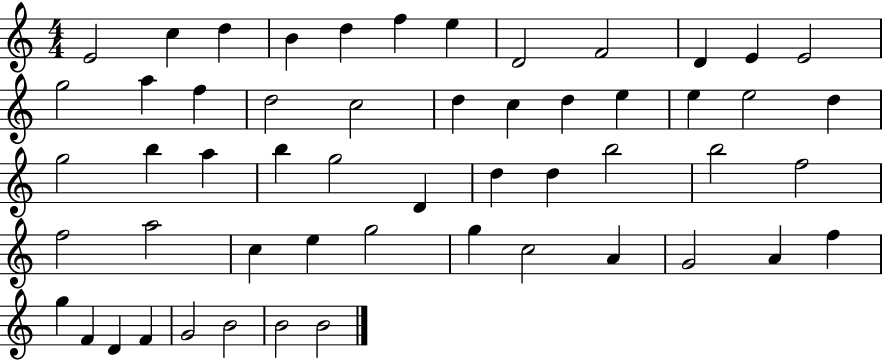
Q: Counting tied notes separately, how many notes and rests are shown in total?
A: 54